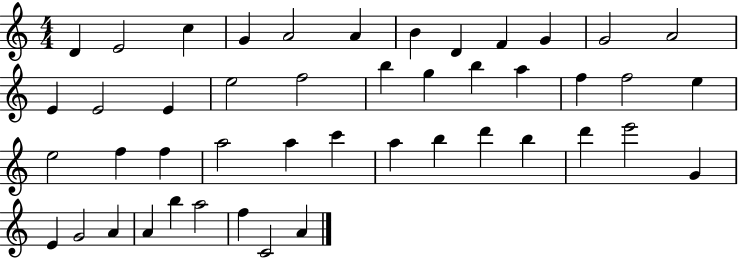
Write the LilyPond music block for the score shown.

{
  \clef treble
  \numericTimeSignature
  \time 4/4
  \key c \major
  d'4 e'2 c''4 | g'4 a'2 a'4 | b'4 d'4 f'4 g'4 | g'2 a'2 | \break e'4 e'2 e'4 | e''2 f''2 | b''4 g''4 b''4 a''4 | f''4 f''2 e''4 | \break e''2 f''4 f''4 | a''2 a''4 c'''4 | a''4 b''4 d'''4 b''4 | d'''4 e'''2 g'4 | \break e'4 g'2 a'4 | a'4 b''4 a''2 | f''4 c'2 a'4 | \bar "|."
}